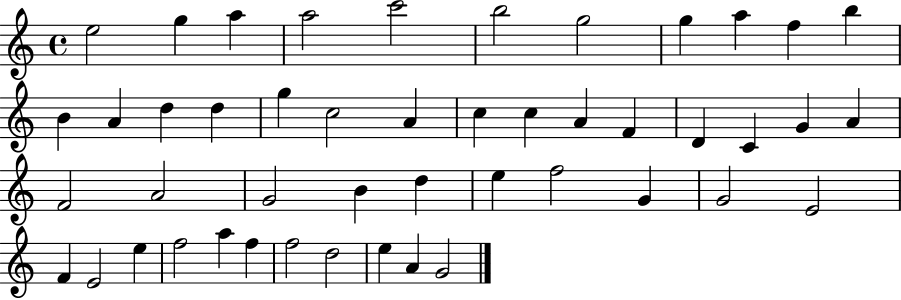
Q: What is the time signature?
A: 4/4